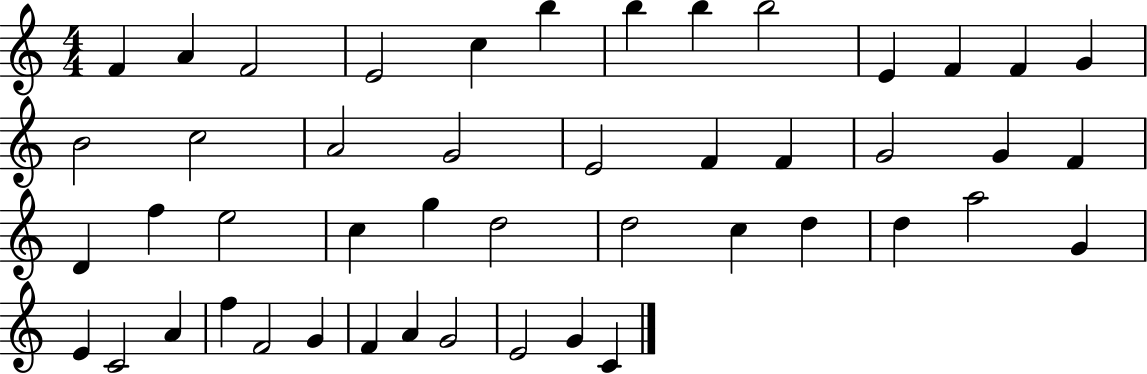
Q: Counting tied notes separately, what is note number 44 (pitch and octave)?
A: G4